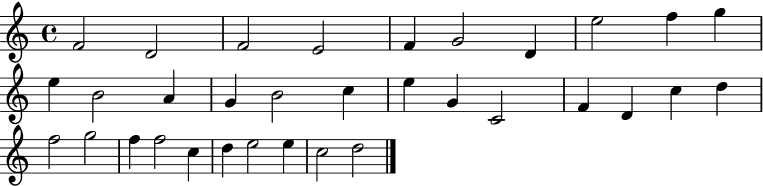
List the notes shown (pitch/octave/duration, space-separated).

F4/h D4/h F4/h E4/h F4/q G4/h D4/q E5/h F5/q G5/q E5/q B4/h A4/q G4/q B4/h C5/q E5/q G4/q C4/h F4/q D4/q C5/q D5/q F5/h G5/h F5/q F5/h C5/q D5/q E5/h E5/q C5/h D5/h